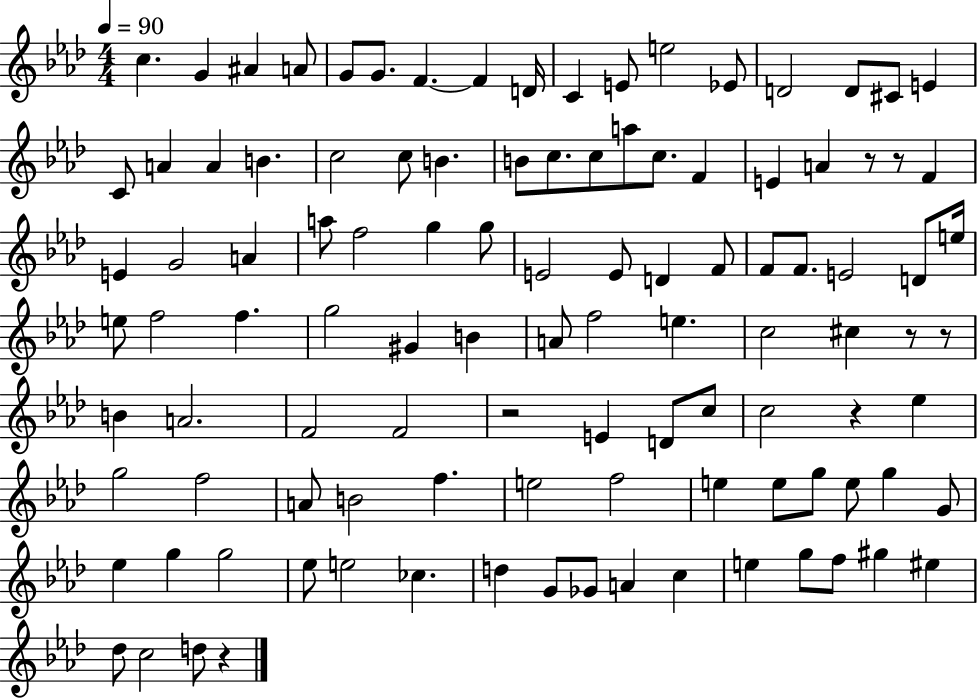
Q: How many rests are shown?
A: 7